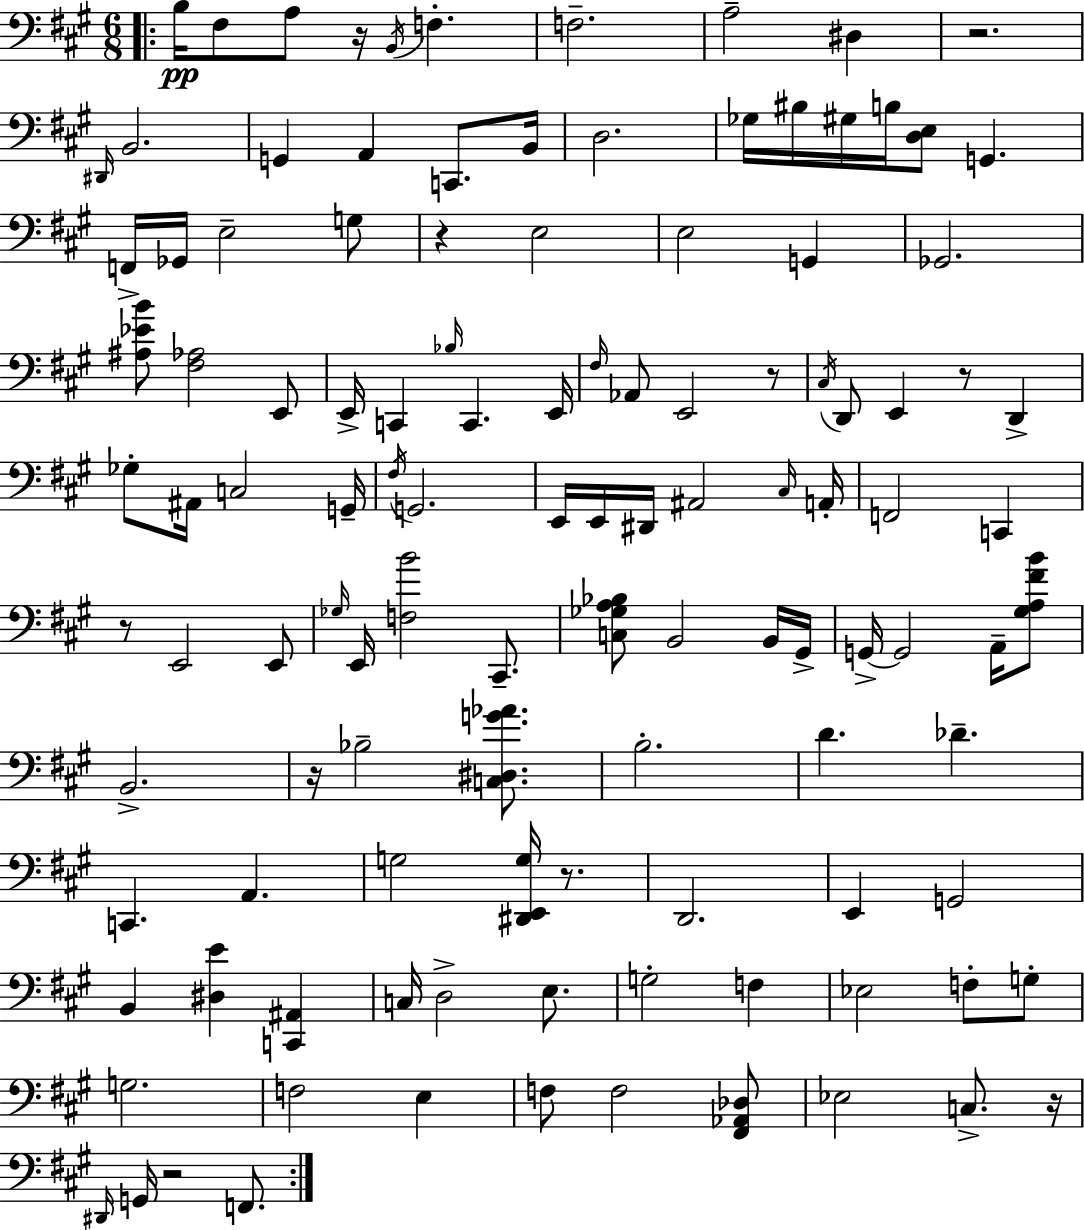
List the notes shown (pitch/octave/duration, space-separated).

B3/s F#3/e A3/e R/s {B2/s} F3/q. F3/h. A3/h D#3/q R/h. {D#2/s} B2/h. G2/q A2/q C2/e. B2/s D3/h. Gb3/s B#3/s G#3/s B3/s [D3,E3]/e G2/q. F2/s Gb2/s E3/h G3/e R/q E3/h E3/h G2/q Gb2/h. [A#3,Eb4,B4]/e [F#3,Ab3]/h E2/e E2/s C2/q {Bb3/s} C2/q. E2/s {F#3/s} Ab2/e E2/h R/e {C#3/s} D2/e E2/q R/e D2/q Gb3/e A#2/s C3/h G2/s {F#3/s} G2/h. E2/s E2/s D#2/s A#2/h {C#3/s} A2/s F2/h C2/q R/e E2/h E2/e {Gb3/s} E2/s [F3,B4]/h C#2/e. [C3,Gb3,A3,Bb3]/e B2/h B2/s G#2/s G2/s G2/h A2/s [G#3,A3,F#4,B4]/e B2/h. R/s Bb3/h [C3,D#3,G4,Ab4]/e. B3/h. D4/q. Db4/q. C2/q. A2/q. G3/h [D#2,E2,G3]/s R/e. D2/h. E2/q G2/h B2/q [D#3,E4]/q [C2,A#2]/q C3/s D3/h E3/e. G3/h F3/q Eb3/h F3/e G3/e G3/h. F3/h E3/q F3/e F3/h [F#2,Ab2,Db3]/e Eb3/h C3/e. R/s {D#2/s} G2/s R/h F2/e.